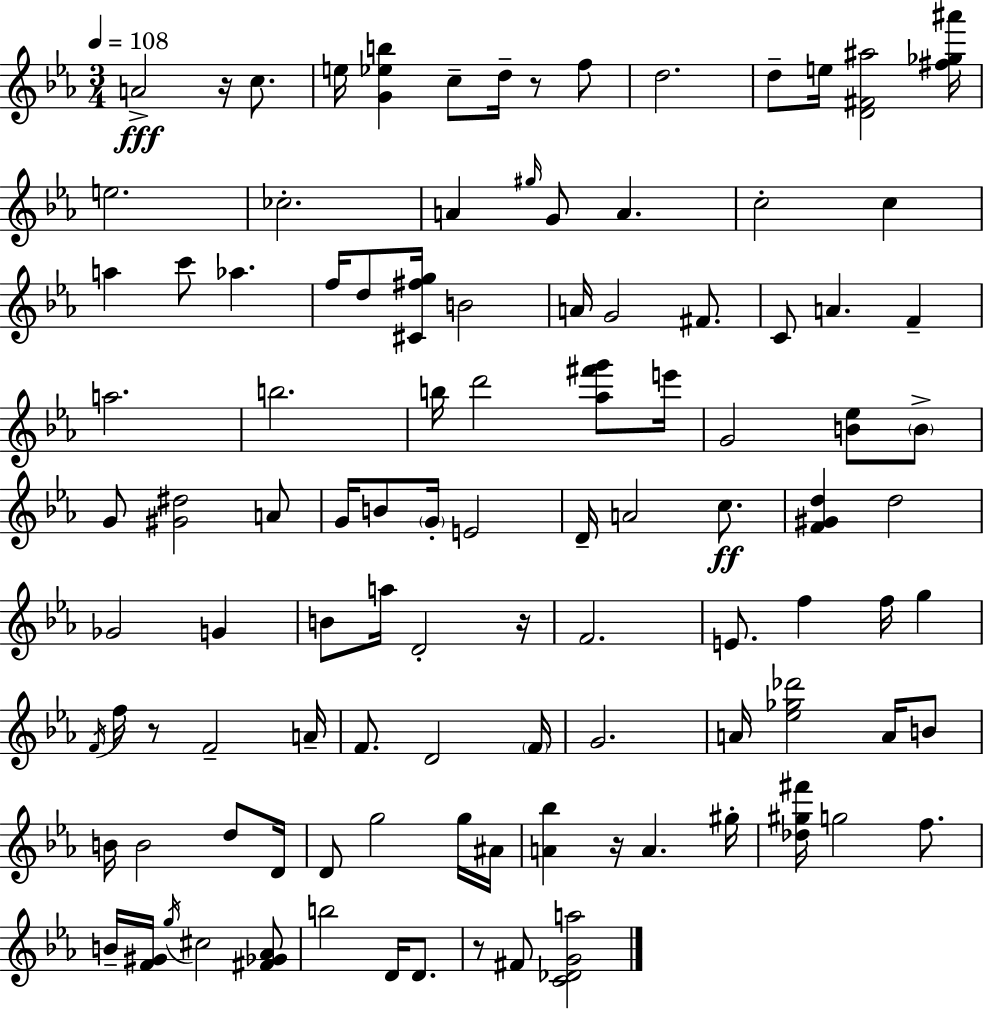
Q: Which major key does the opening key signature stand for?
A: Eb major